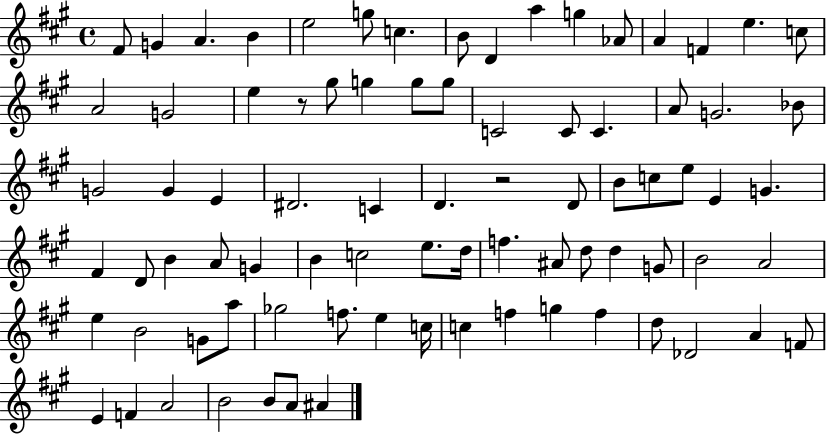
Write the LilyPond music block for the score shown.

{
  \clef treble
  \time 4/4
  \defaultTimeSignature
  \key a \major
  fis'8 g'4 a'4. b'4 | e''2 g''8 c''4. | b'8 d'4 a''4 g''4 aes'8 | a'4 f'4 e''4. c''8 | \break a'2 g'2 | e''4 r8 gis''8 g''4 g''8 g''8 | c'2 c'8 c'4. | a'8 g'2. bes'8 | \break g'2 g'4 e'4 | dis'2. c'4 | d'4. r2 d'8 | b'8 c''8 e''8 e'4 g'4. | \break fis'4 d'8 b'4 a'8 g'4 | b'4 c''2 e''8. d''16 | f''4. ais'8 d''8 d''4 g'8 | b'2 a'2 | \break e''4 b'2 g'8 a''8 | ges''2 f''8. e''4 c''16 | c''4 f''4 g''4 f''4 | d''8 des'2 a'4 f'8 | \break e'4 f'4 a'2 | b'2 b'8 a'8 ais'4 | \bar "|."
}